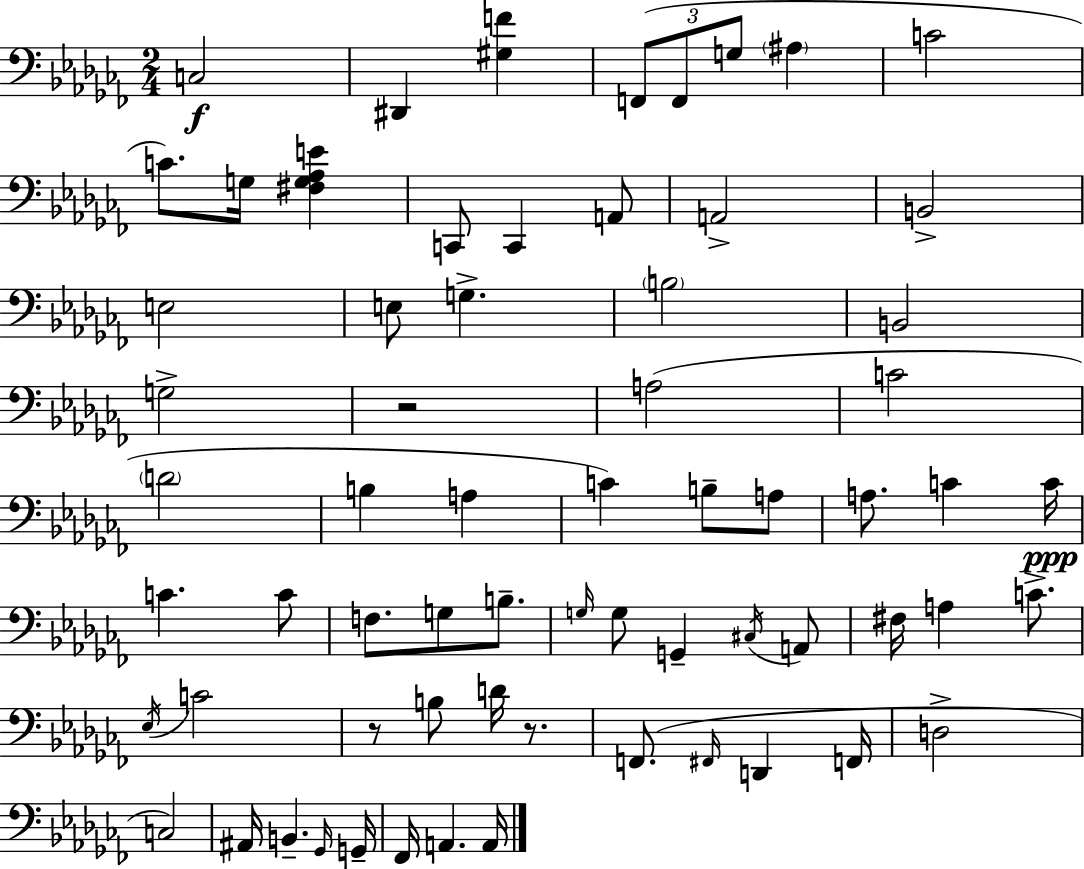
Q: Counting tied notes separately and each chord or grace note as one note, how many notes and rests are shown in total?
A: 66